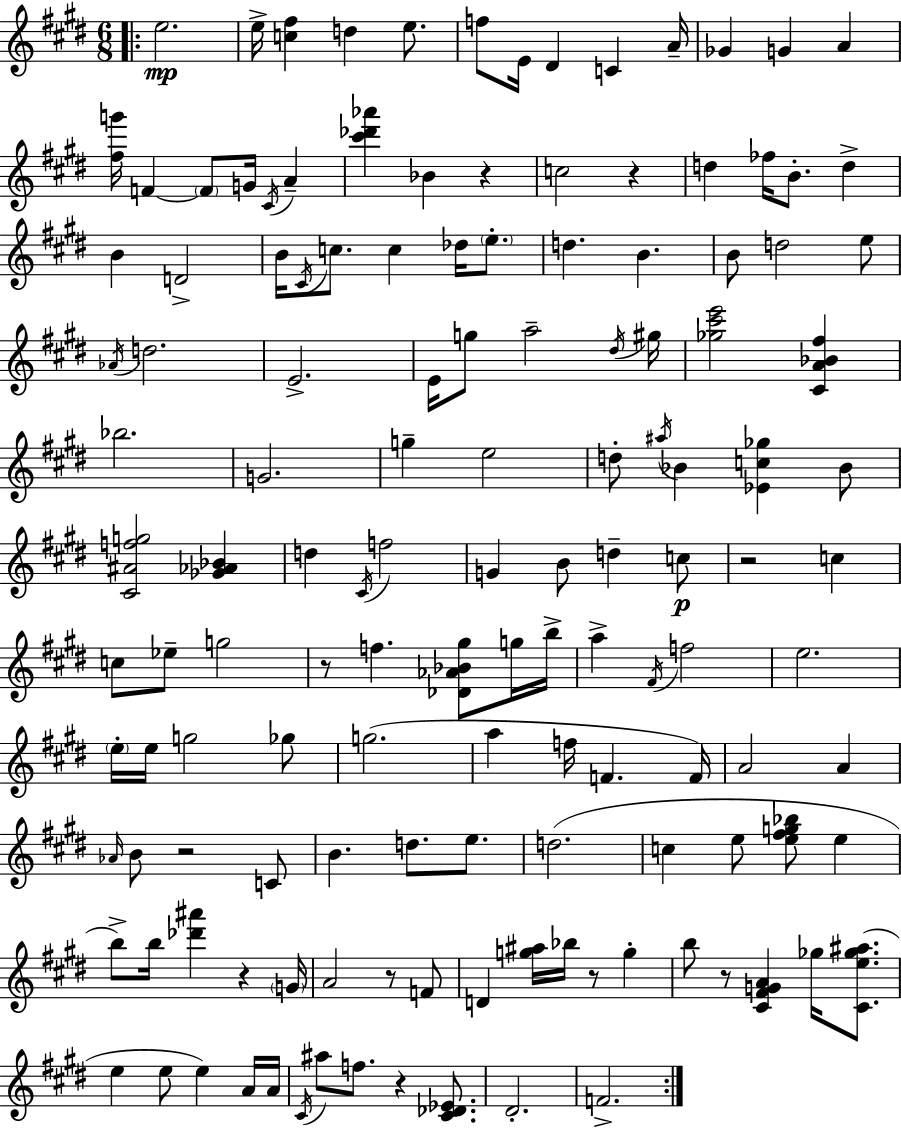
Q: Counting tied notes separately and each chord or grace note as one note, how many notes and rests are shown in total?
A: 136